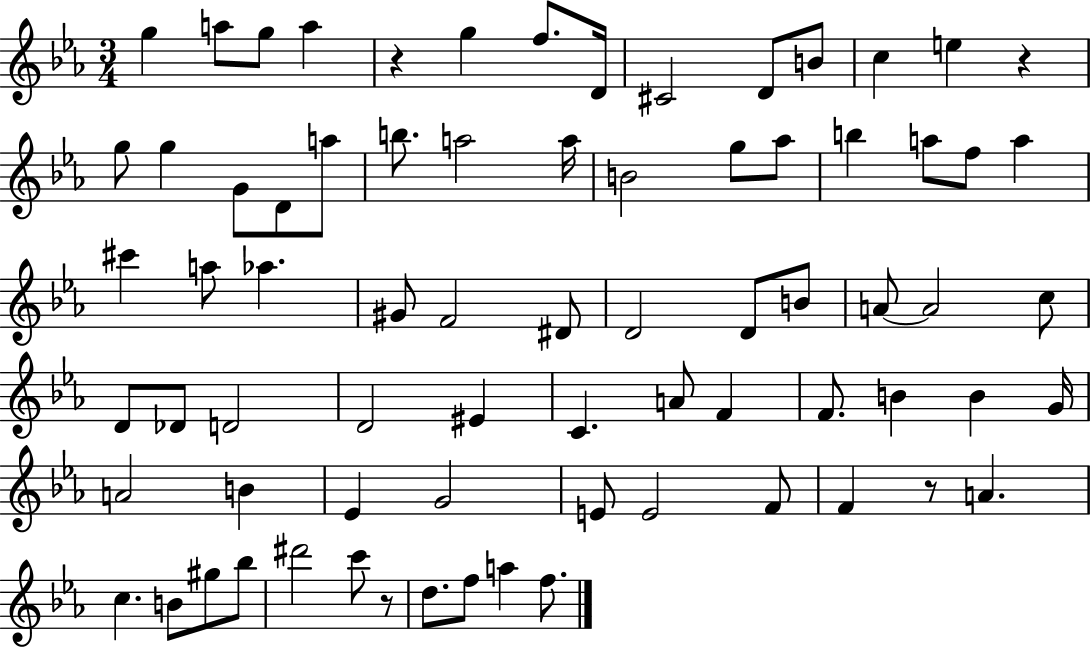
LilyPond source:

{
  \clef treble
  \numericTimeSignature
  \time 3/4
  \key ees \major
  g''4 a''8 g''8 a''4 | r4 g''4 f''8. d'16 | cis'2 d'8 b'8 | c''4 e''4 r4 | \break g''8 g''4 g'8 d'8 a''8 | b''8. a''2 a''16 | b'2 g''8 aes''8 | b''4 a''8 f''8 a''4 | \break cis'''4 a''8 aes''4. | gis'8 f'2 dis'8 | d'2 d'8 b'8 | a'8~ a'2 c''8 | \break d'8 des'8 d'2 | d'2 eis'4 | c'4. a'8 f'4 | f'8. b'4 b'4 g'16 | \break a'2 b'4 | ees'4 g'2 | e'8 e'2 f'8 | f'4 r8 a'4. | \break c''4. b'8 gis''8 bes''8 | dis'''2 c'''8 r8 | d''8. f''8 a''4 f''8. | \bar "|."
}